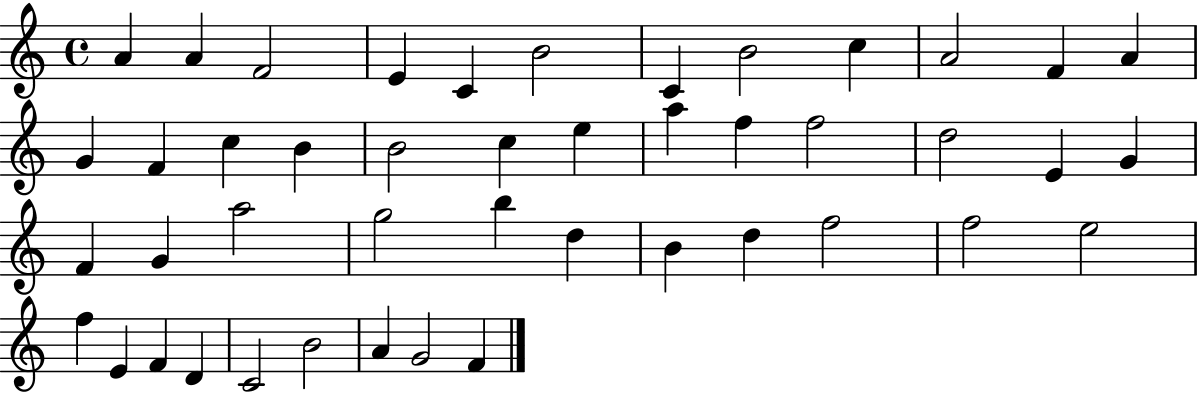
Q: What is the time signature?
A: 4/4